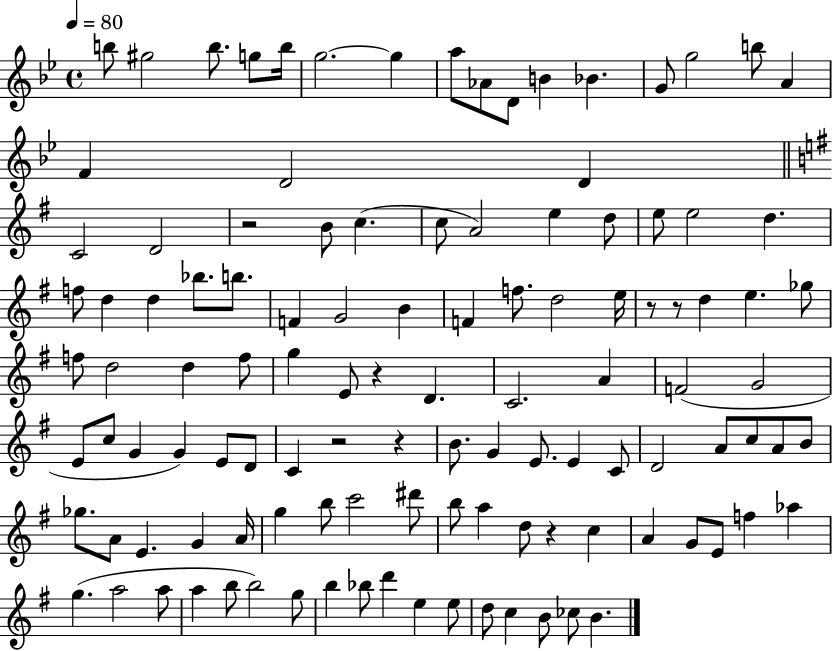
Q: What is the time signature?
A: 4/4